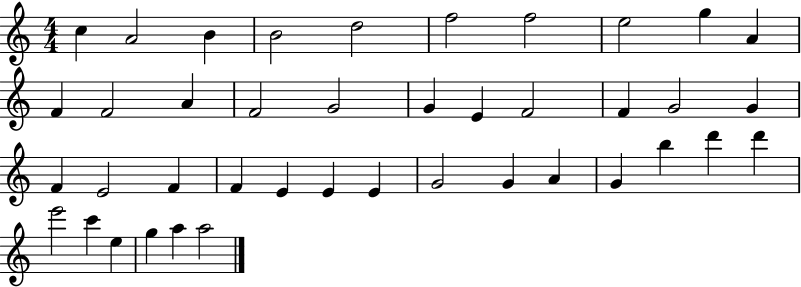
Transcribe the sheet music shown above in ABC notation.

X:1
T:
M:4/4
L:1/8
K:C
c2 A4 B2 | B4 d4 | f4 f4 | e4 g2 A2 |
F2 F4 A2 | F4 G4 | G2 E2 F4 | F2 G4 G2 |
F2 E4 F2 | F2 E2 E2 E2 | G4 G2 A2 | G2 b2 d'2 d'2 |
e'4 c'2 e2 | g2 a2 a4 |]